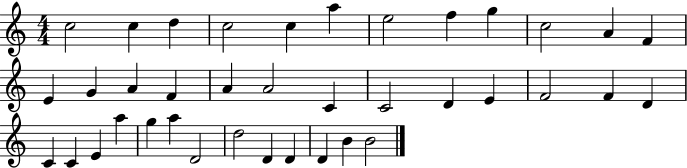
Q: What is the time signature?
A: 4/4